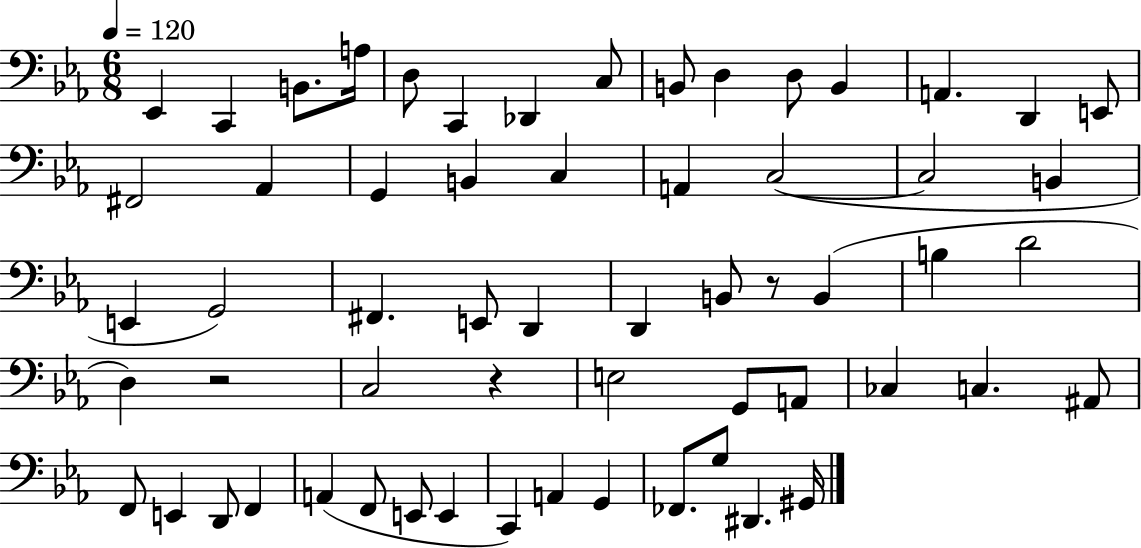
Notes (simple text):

Eb2/q C2/q B2/e. A3/s D3/e C2/q Db2/q C3/e B2/e D3/q D3/e B2/q A2/q. D2/q E2/e F#2/h Ab2/q G2/q B2/q C3/q A2/q C3/h C3/h B2/q E2/q G2/h F#2/q. E2/e D2/q D2/q B2/e R/e B2/q B3/q D4/h D3/q R/h C3/h R/q E3/h G2/e A2/e Cb3/q C3/q. A#2/e F2/e E2/q D2/e F2/q A2/q F2/e E2/e E2/q C2/q A2/q G2/q Fb2/e. G3/e D#2/q. G#2/s